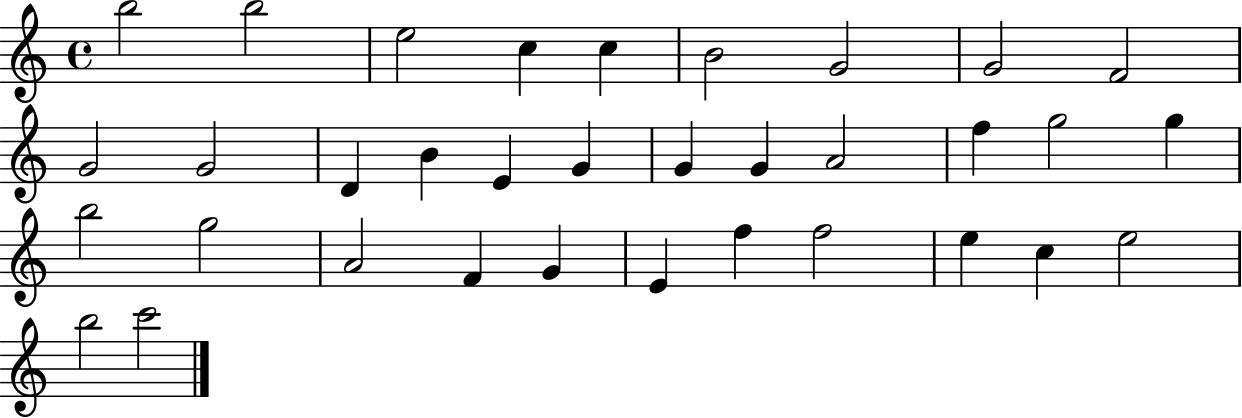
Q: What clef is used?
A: treble